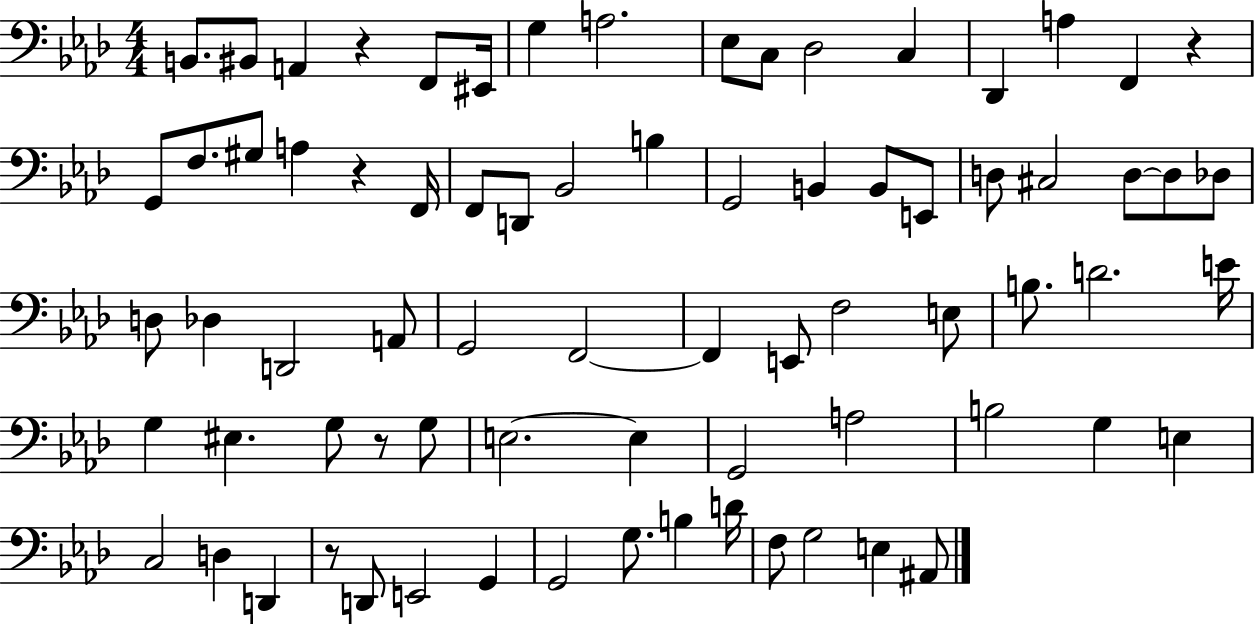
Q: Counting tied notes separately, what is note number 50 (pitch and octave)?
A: E3